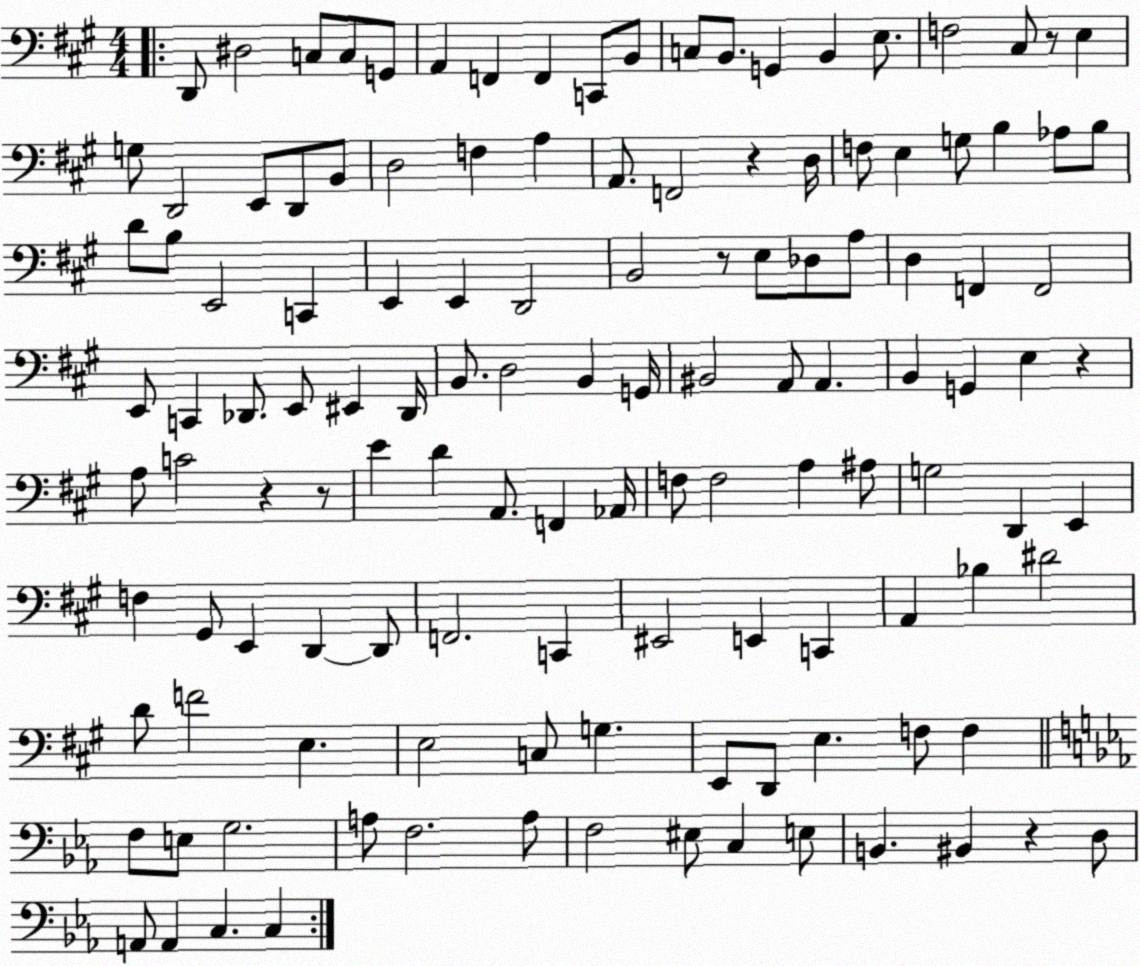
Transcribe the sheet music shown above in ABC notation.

X:1
T:
M:4/4
L:1/8
K:A clef=bass
|: D,, ^D,4 =C, =C, =G,, | A,,2 =F,,2 =F,,2 =C,, B,, | =C, B,,3/2 =G,,2 B,,2 E,3/2 | =F,4 C, z E,2 |
=G, D,,4 E,, D,, B,, | D,4 =F,2 A,2 | A,,3/2 =F,,4 z2 D,/2 | =F, E,2 =G, B,2 _A, B, |
D B, E,,4 =C,,2 | E,,2 E,,2 D,,4 | B,,4 z E, _D, A, | D,2 =F,,2 =F,,4 |
E,, =C,,2 _D,,3/2 E,, ^E,,2 _D,,/2 | B,,3/2 D,4 B,,2 =G,,/2 | ^B,,4 A,, A,,3 | B,,2 =G,,2 E,2 z2 |
A, =C4 z2 z | E2 D2 A,,3/2 =F,,2 _A,,/2 | =F, =F,4 A,2 ^A, | =G,4 D,,2 E,,2 |
=F,2 G,, E,,2 D,,2- D,, | =F,,6 =C,,2 | ^E,,4 =E,,2 =C,,2 | A,,2 _B,2 ^D4 |
D =F4 E,3 | E,4 =C, =G,3 | E,, D,, E,3 =F, =F,2 ||
K:Eb clef=bass
F, =E, G,6 | =A, F,6 =A, | F,4 ^E, C,2 =E, | =B,,3 ^B,,2 z2 D, |
=A,, =A,,2 C,3 C,2 :|